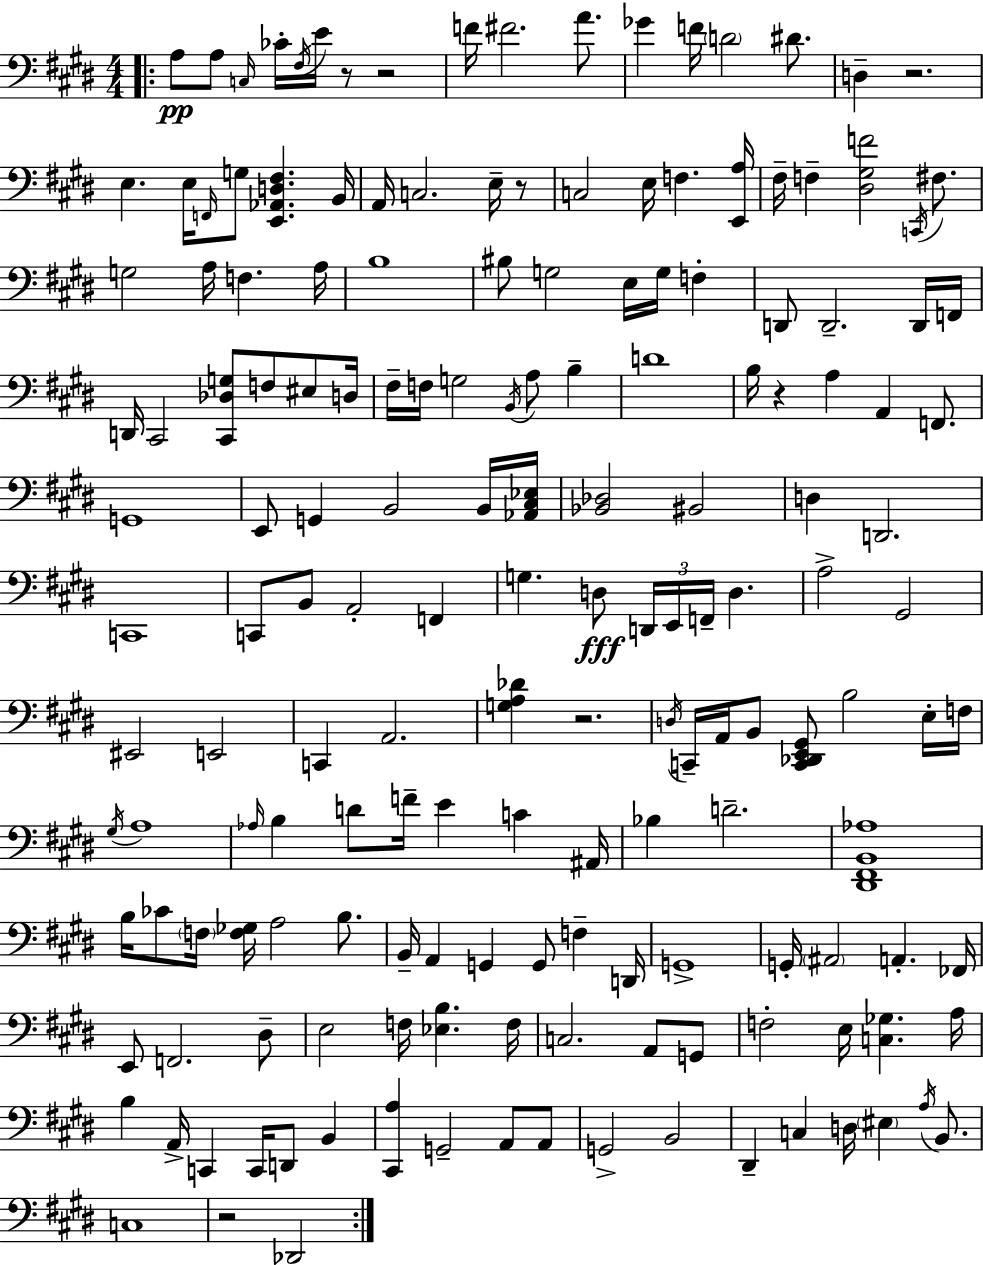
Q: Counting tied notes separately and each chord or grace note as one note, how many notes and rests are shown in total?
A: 169